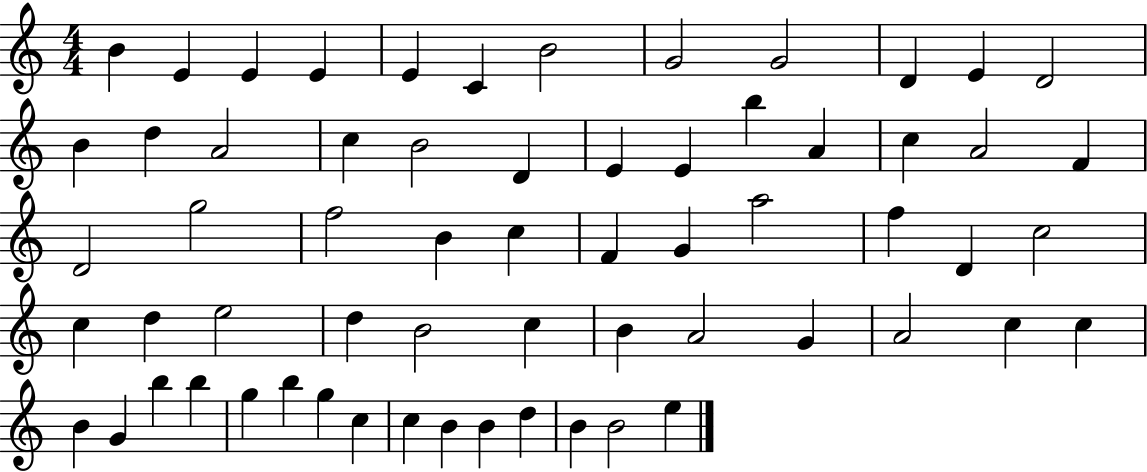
B4/q E4/q E4/q E4/q E4/q C4/q B4/h G4/h G4/h D4/q E4/q D4/h B4/q D5/q A4/h C5/q B4/h D4/q E4/q E4/q B5/q A4/q C5/q A4/h F4/q D4/h G5/h F5/h B4/q C5/q F4/q G4/q A5/h F5/q D4/q C5/h C5/q D5/q E5/h D5/q B4/h C5/q B4/q A4/h G4/q A4/h C5/q C5/q B4/q G4/q B5/q B5/q G5/q B5/q G5/q C5/q C5/q B4/q B4/q D5/q B4/q B4/h E5/q